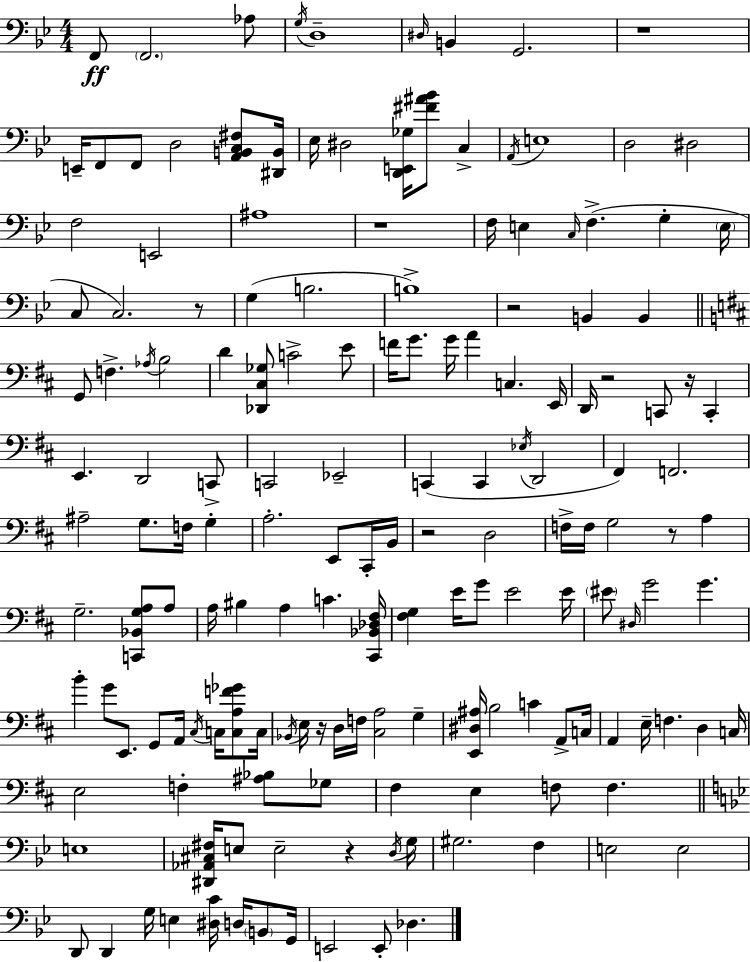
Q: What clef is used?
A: bass